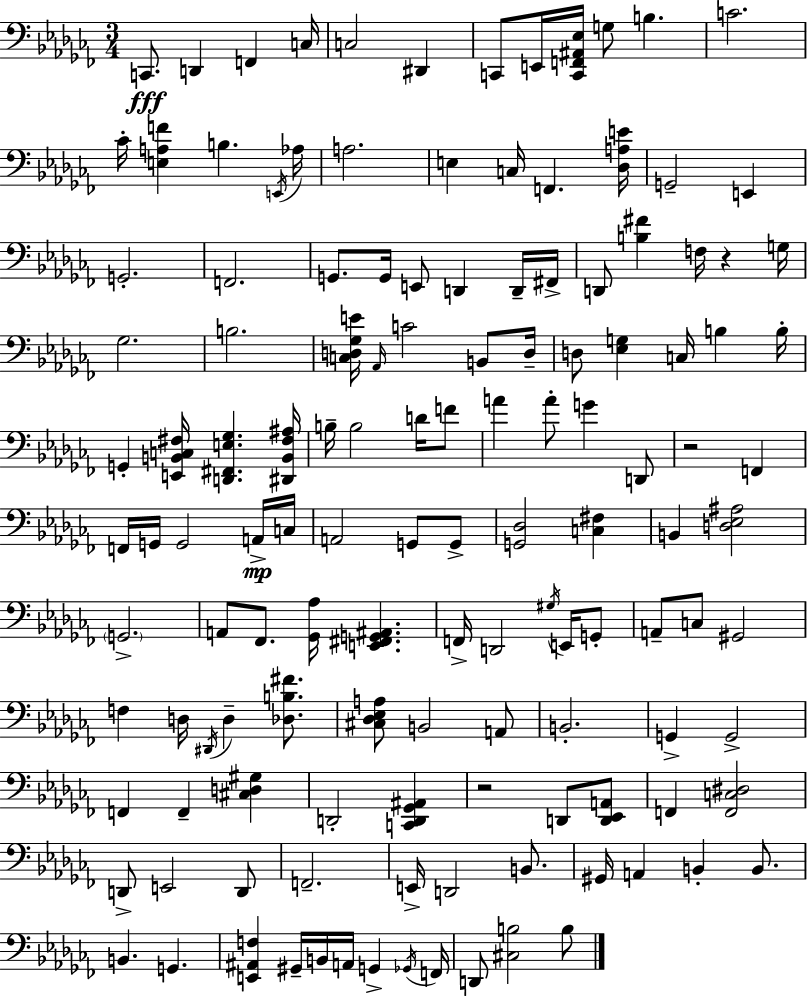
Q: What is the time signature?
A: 3/4